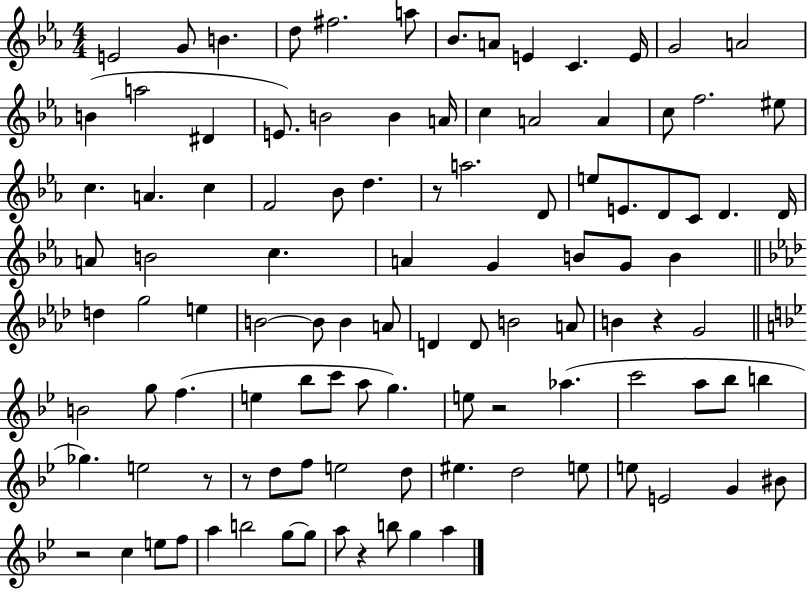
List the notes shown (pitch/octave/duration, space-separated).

E4/h G4/e B4/q. D5/e F#5/h. A5/e Bb4/e. A4/e E4/q C4/q. E4/s G4/h A4/h B4/q A5/h D#4/q E4/e. B4/h B4/q A4/s C5/q A4/h A4/q C5/e F5/h. E#5/e C5/q. A4/q. C5/q F4/h Bb4/e D5/q. R/e A5/h. D4/e E5/e E4/e. D4/e C4/e D4/q. D4/s A4/e B4/h C5/q. A4/q G4/q B4/e G4/e B4/q D5/q G5/h E5/q B4/h B4/e B4/q A4/e D4/q D4/e B4/h A4/e B4/q R/q G4/h B4/h G5/e F5/q. E5/q Bb5/e C6/e A5/e G5/q. E5/e R/h Ab5/q. C6/h A5/e Bb5/e B5/q Gb5/q. E5/h R/e R/e D5/e F5/e E5/h D5/e E#5/q. D5/h E5/e E5/e E4/h G4/q B#4/e R/h C5/q E5/e F5/e A5/q B5/h G5/e G5/e A5/e R/q B5/e G5/q A5/q